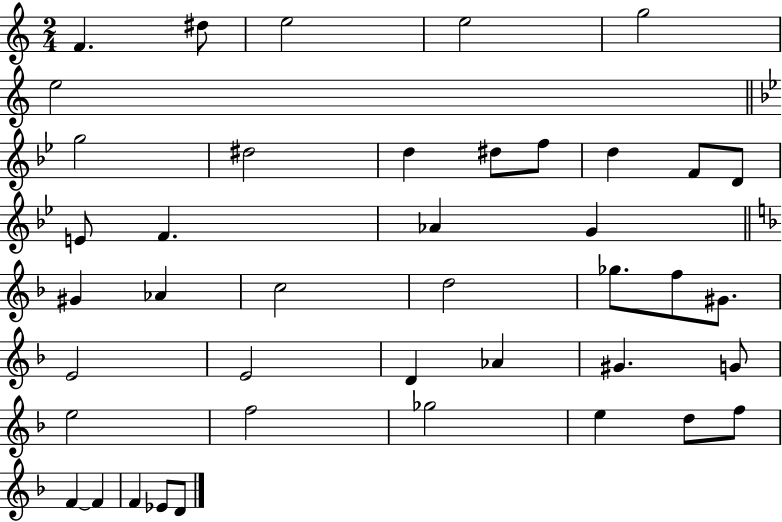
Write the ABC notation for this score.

X:1
T:
M:2/4
L:1/8
K:C
F3 ^d | e4 | e4 | g4 |
e4 ||
K:Bb
g4 | ^d4 | d2 ^d f | d2 F D |
=E F3 | _A2 G2 ||
K:F
^G2 _A2 | c4 | d4 | _g3/2 f ^G3/2 |
E4 | E4 | D2 _A2 | ^G3 =G |
e4 | f4 | _g4 | e2 d f |
F2- F2 | F2 _E D |]